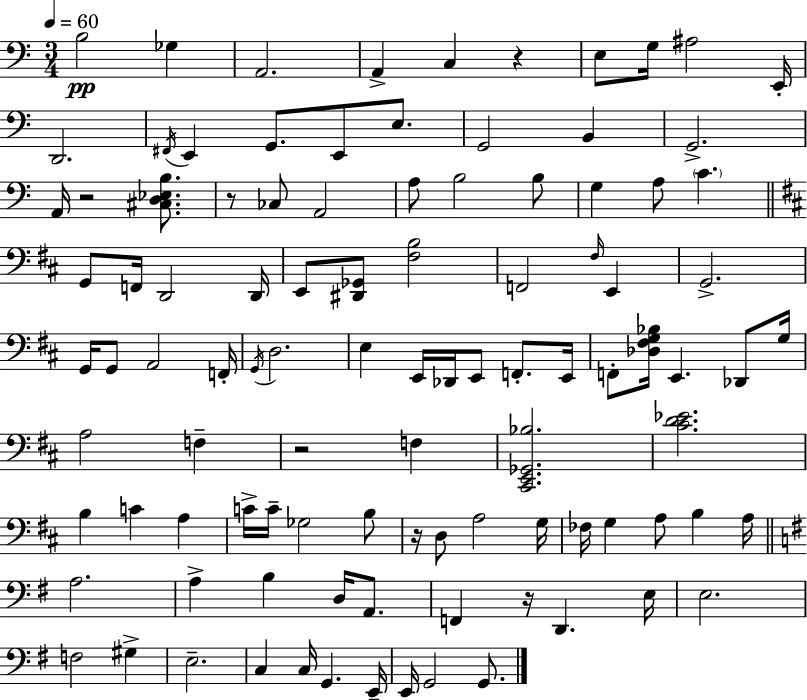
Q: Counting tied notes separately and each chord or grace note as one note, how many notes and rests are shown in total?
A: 101